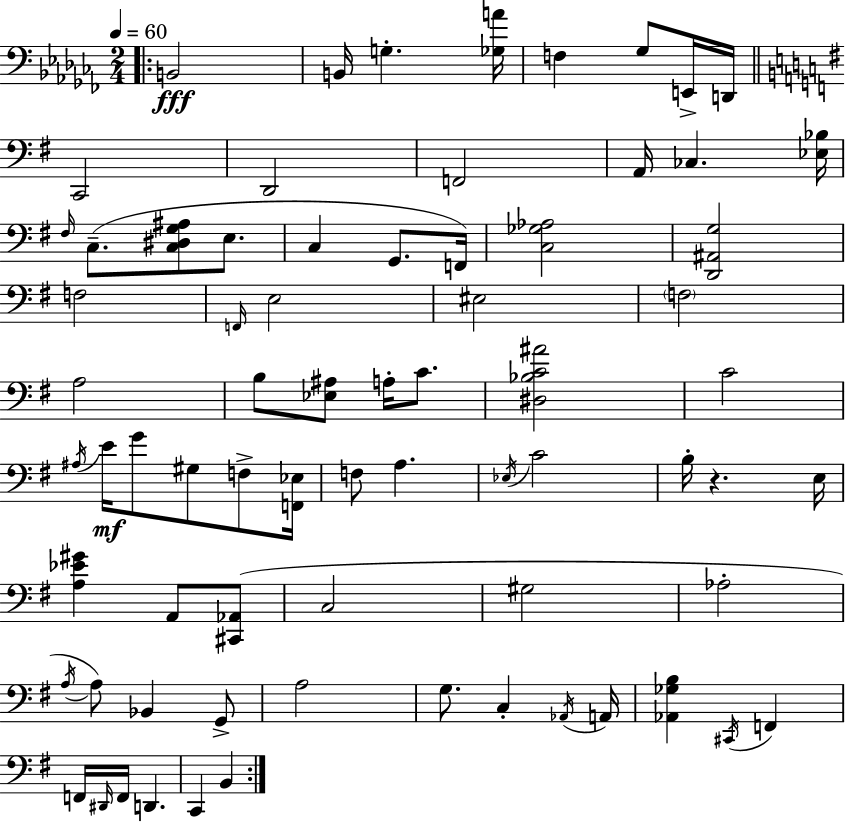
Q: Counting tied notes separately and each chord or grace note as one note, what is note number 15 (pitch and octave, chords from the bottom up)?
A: F#3